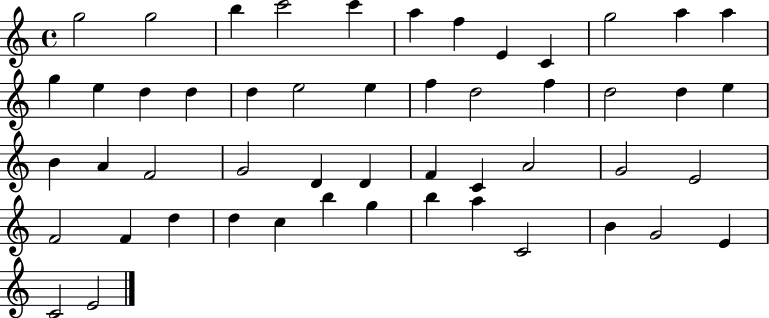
X:1
T:
M:C
L:1/8
K:C
g4 g4 | b2 c'4 c'2 | a2 f2 E2 C2 | g4 a2 a2 |
g2 e2 d2 d2 | d2 e4 e2 | f2 d4 f2 | d4 d2 e2 |
B2 A2 F4 | G4 D2 D2 | F2 C2 A4 | G4 E4 |
F4 F2 d2 | d2 c2 b2 g2 | b2 a2 C4 | B2 G4 E2 |
C4 E4 |]